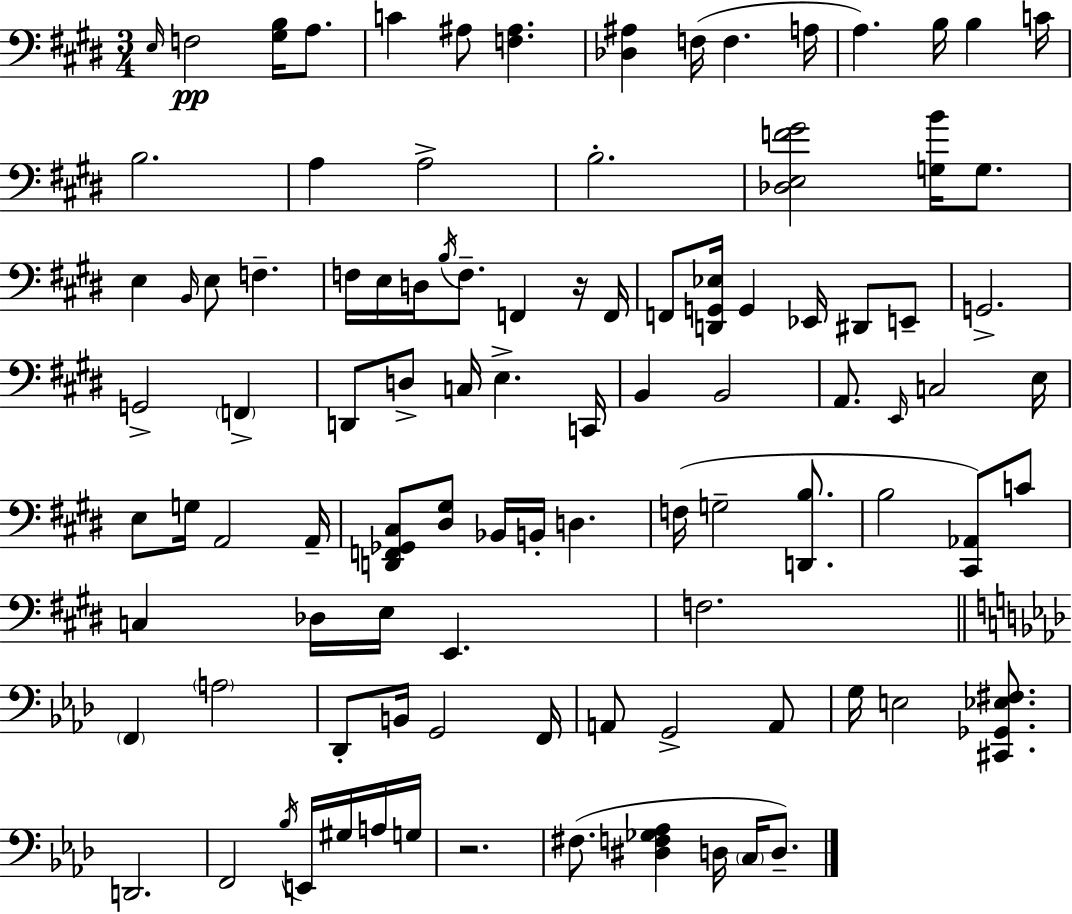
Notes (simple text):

{E3/s} F3/h [G#3,B3]/s A3/e. C4/q A#3/e [F3,A#3]/q. [Db3,A#3]/q F3/s F3/q. A3/s A3/q. B3/s B3/q C4/s B3/h. A3/q A3/h B3/h. [Db3,E3,F4,G#4]/h [G3,B4]/s G3/e. E3/q {B2/s} E3/e F3/q. F3/s E3/s D3/s {B3/s} F3/e. F2/q R/s F2/s F2/e [D2,G2,Eb3]/s G2/q Eb2/s D#2/e E2/e G2/h. G2/h F2/q D2/e D3/e C3/s E3/q. C2/s B2/q B2/h A2/e. {E2/s} C3/h E3/s E3/e G3/s A2/h A2/s [D2,F2,Gb2,C#3]/e [D#3,G#3]/e Bb2/s B2/s D3/q. F3/s G3/h [D2,B3]/e. B3/h [C#2,Ab2]/e C4/e C3/q Db3/s E3/s E2/q. F3/h. F2/q A3/h Db2/e B2/s G2/h F2/s A2/e G2/h A2/e G3/s E3/h [C#2,Gb2,Eb3,F#3]/e. D2/h. F2/h {Bb3/s} E2/s G#3/s A3/s G3/s R/h. F#3/e. [D#3,F3,Gb3,Ab3]/q D3/s C3/s D3/e.